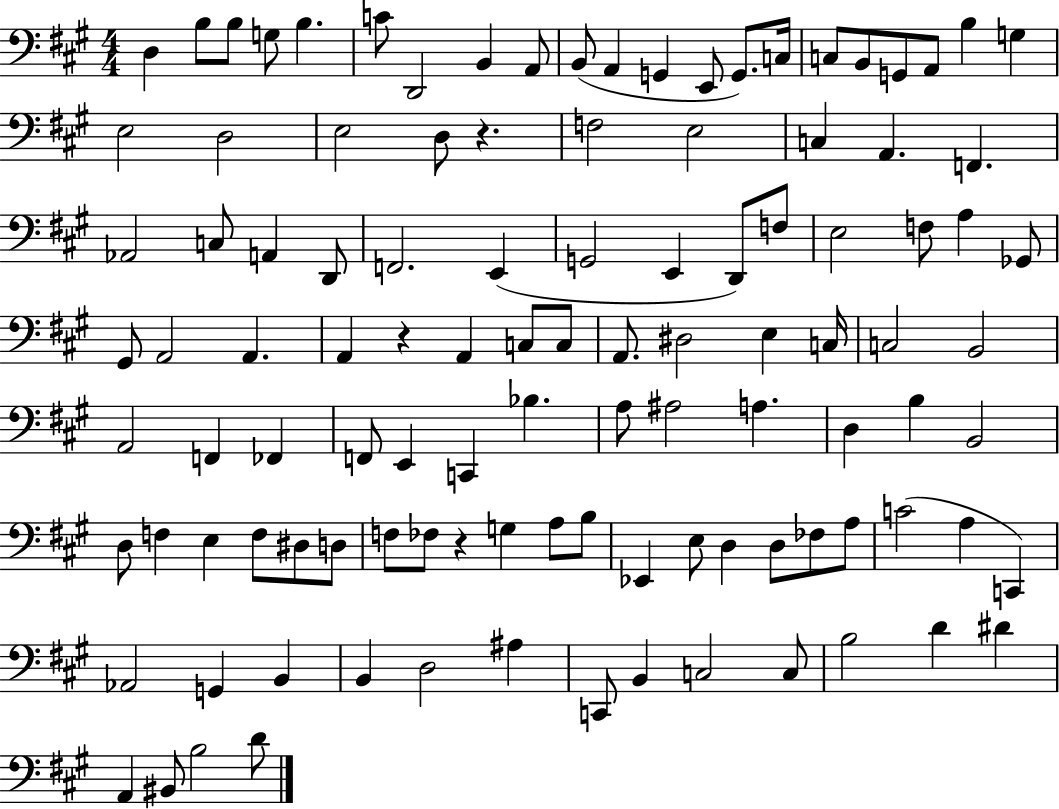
X:1
T:
M:4/4
L:1/8
K:A clef=bass
D,2 B, B, =G, B,3 | =C D,,4 B,,2 A,, | (B,, A,,2 =G,,2 E,, =G,,3/2) =C,/2 | =C, B,, =G,, A,, B,2 =G,2 |
E,4 D,4 | E,4 D, z3 | =F,4 E,4 | =C,2 A,,3 =F,,3 |
_A,,4 =C, =A,,2 D,, | =F,,6 (E,,2 | =G,,4 E,,2 D,,) =F, | E,4 =F, A,2 _G,, |
G,, A,,4 A,,3 | A,,2 z2 A,,2 =C, =C, | A,,3/2 ^D,4 E,2 =C,/2 | =C,4 B,,4 |
A,,4 =F,,2 _F,,2 | =F,, E,,2 =C,,2 _B,3 | A, ^A,4 =A,3 | D,2 B,2 B,,4 |
D, =F,2 E,2 =F, ^D, =D, | =F, _F, z2 =G,2 A, B, | _E,,2 =E, D,2 D, _F, A, | (=C4 A,2 =C,,2) |
_A,,4 =G,,2 B,,2 | B,,2 D,4 ^A,2 | =C,, B,,2 =C,4 =C, | B,4 D2 ^D2 |
A,,2 ^B,, =B,4 D |]